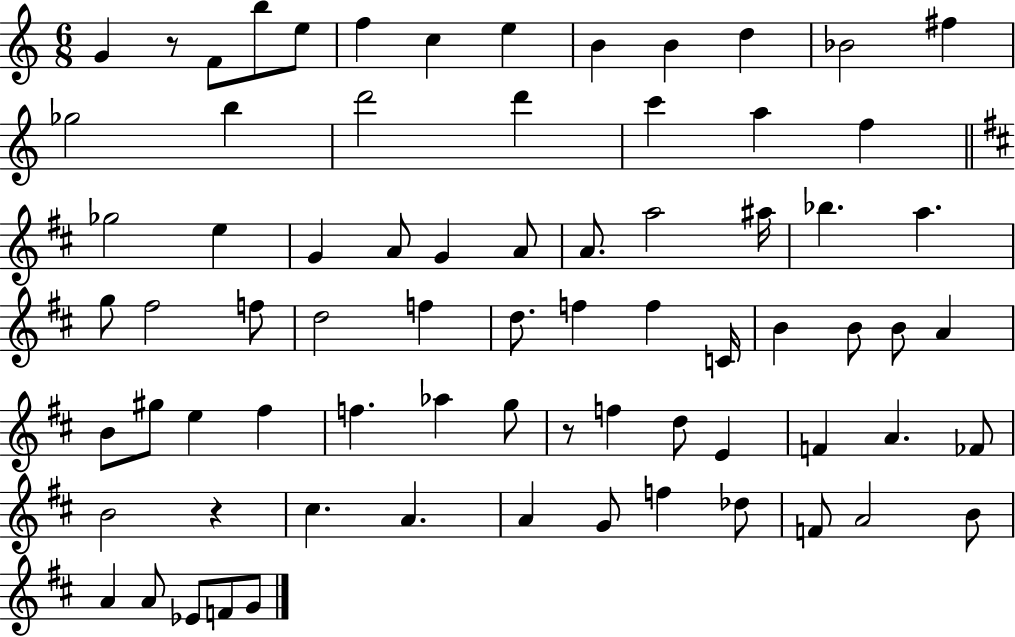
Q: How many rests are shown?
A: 3